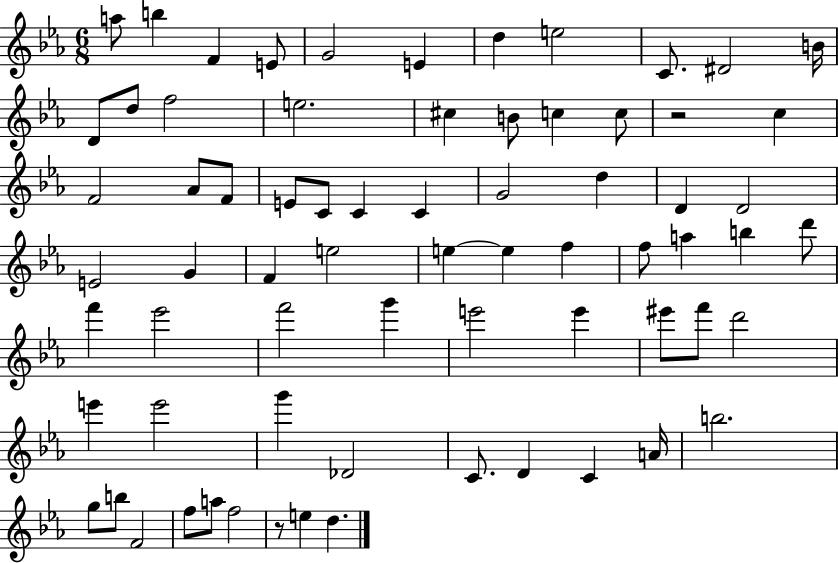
A5/e B5/q F4/q E4/e G4/h E4/q D5/q E5/h C4/e. D#4/h B4/s D4/e D5/e F5/h E5/h. C#5/q B4/e C5/q C5/e R/h C5/q F4/h Ab4/e F4/e E4/e C4/e C4/q C4/q G4/h D5/q D4/q D4/h E4/h G4/q F4/q E5/h E5/q E5/q F5/q F5/e A5/q B5/q D6/e F6/q Eb6/h F6/h G6/q E6/h E6/q E#6/e F6/e D6/h E6/q E6/h G6/q Db4/h C4/e. D4/q C4/q A4/s B5/h. G5/e B5/e F4/h F5/e A5/e F5/h R/e E5/q D5/q.